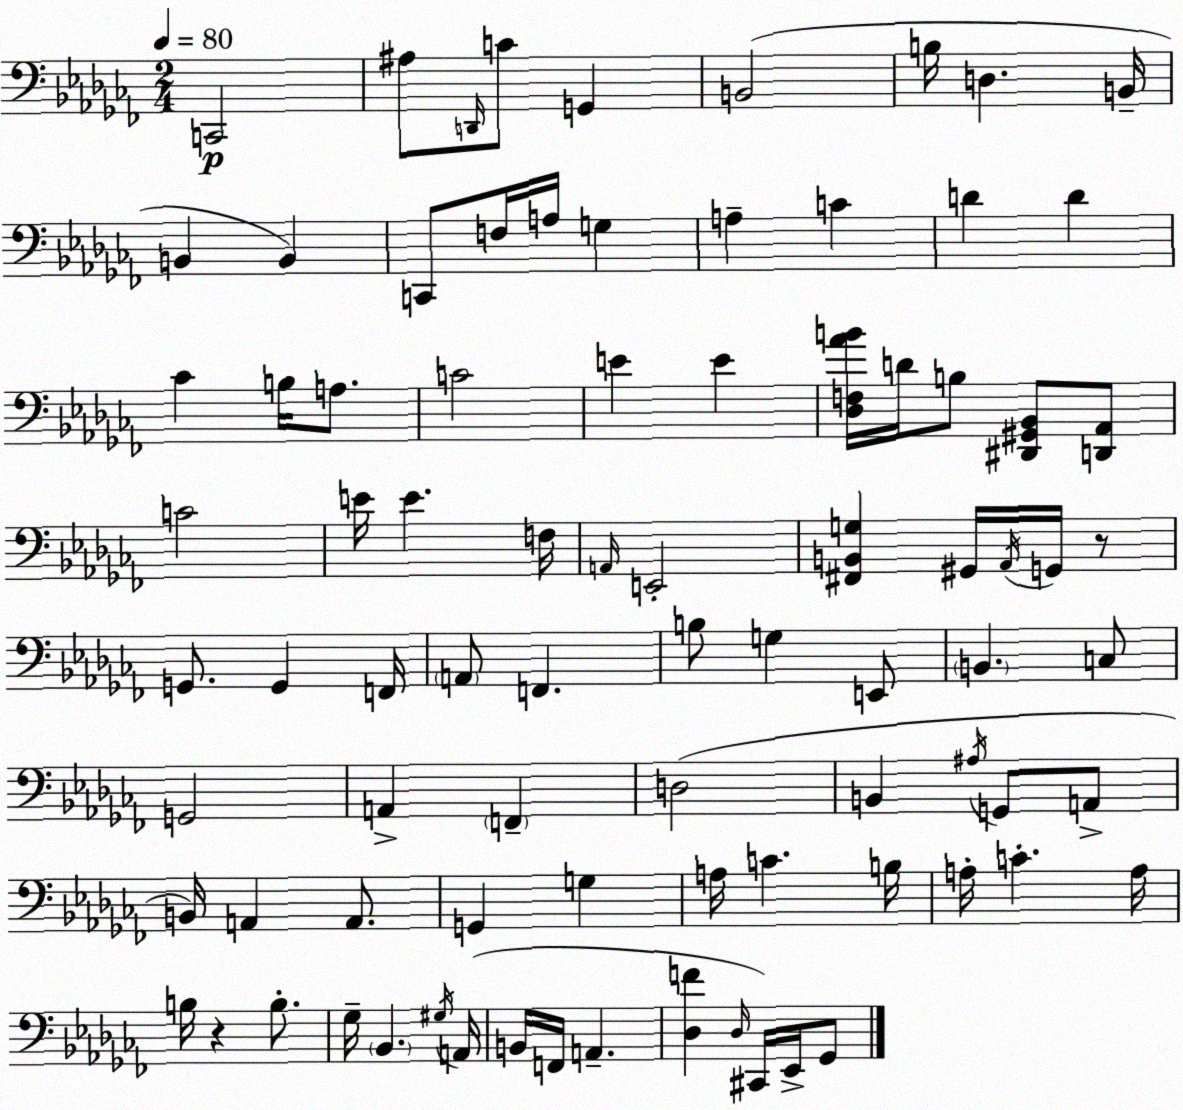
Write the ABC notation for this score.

X:1
T:
M:2/4
L:1/8
Q:1/4=80
K:Abm clef=bass
!p!=C,,4 | ^A, {=D,,/2} =C =G,,2 | (=B,,4 | =B,/2 =D,3 !tenuto!=B,,/2 |
=B,,2 =B,,2) | =C,, =F,/2 =A,/2 =G,2 | !tenuto!=A,2 =C2 | =D2 =D2 |
C2 =B,/2 =A,3/2 | =C4 | =E2 =E2 | [D,=F,A=B]/2 =D/2 =B, [^D,,^G,,_B,,] [=D,,A,,] |
=C4 | =E/2 =E3 =F,/2 | {=A,,/2} .=E,,4 | [^F,,=B,,=G,]2 ^G,,/2 {/A,,/2} =G,,/2 z |
=G,,3/2 =G,,2 =F,,/2 | =A,, =F,,3 | =B, =G,2 =E,, | =B,,3 =C, |
=G,,4 | !accent!=A,,2 !tenuto!=F,,2 | (=D,4 | =B,,2 {/^A,/2} =G,, !accent!=A,, |
=B,,/2) =A,,2 =A,,3/2 | =G,,2 =G,2 | =A,/2 =C3 =B,/2 | .=A,/2 .=C3 =A,/2 |
=B,/2 z2 .=B,3/2 | !tenuto!G,/2 B,,3 {/^G,/2} (=A,,/2 | =B,,/2 =F,,/2 !tenuto!=A,,3 | [D,=F]2 {D,/2} ^C,,/2) !accent!E,,/2 G,, |]